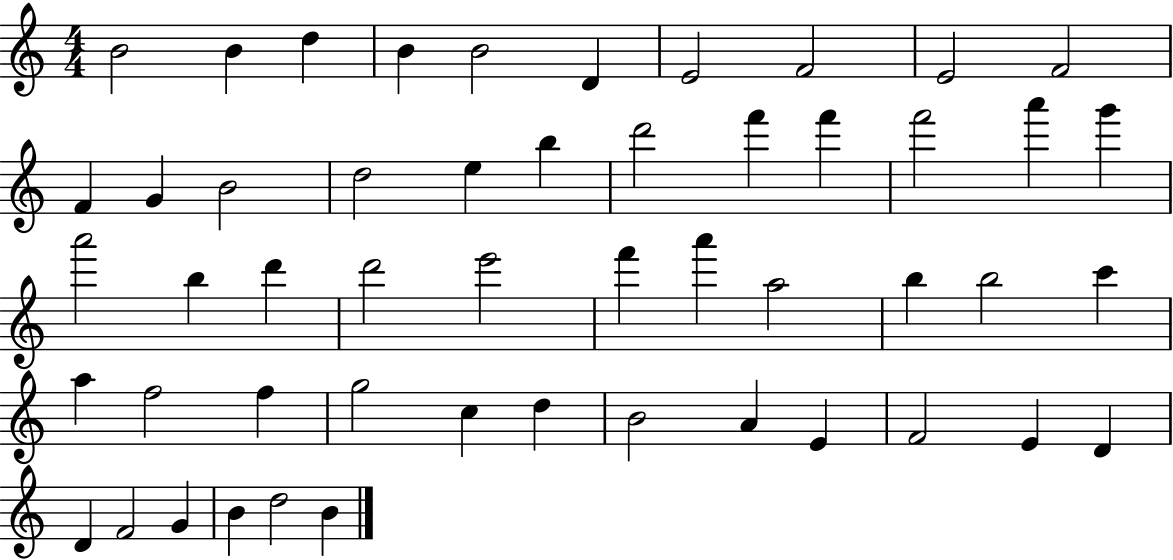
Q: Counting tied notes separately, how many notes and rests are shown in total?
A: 51